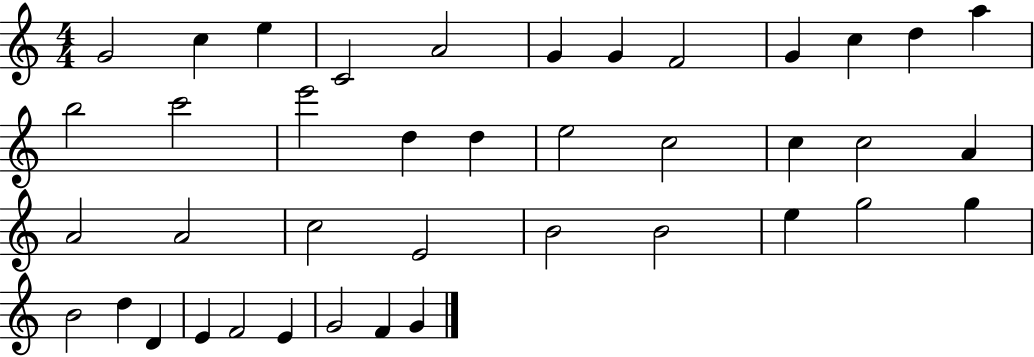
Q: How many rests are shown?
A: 0